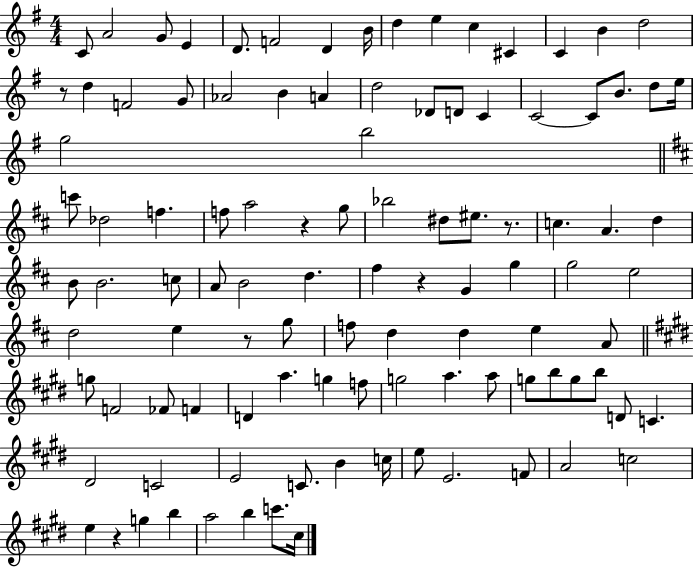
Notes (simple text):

C4/e A4/h G4/e E4/q D4/e. F4/h D4/q B4/s D5/q E5/q C5/q C#4/q C4/q B4/q D5/h R/e D5/q F4/h G4/e Ab4/h B4/q A4/q D5/h Db4/e D4/e C4/q C4/h C4/e B4/e. D5/e E5/s G5/h B5/h C6/e Db5/h F5/q. F5/e A5/h R/q G5/e Bb5/h D#5/e E#5/e. R/e. C5/q. A4/q. D5/q B4/e B4/h. C5/e A4/e B4/h D5/q. F#5/q R/q G4/q G5/q G5/h E5/h D5/h E5/q R/e G5/e F5/e D5/q D5/q E5/q A4/e G5/e F4/h Fb4/e F4/q D4/q A5/q. G5/q F5/e G5/h A5/q. A5/e G5/e B5/e G5/e B5/e D4/e C4/q. D#4/h C4/h E4/h C4/e. B4/q C5/s E5/e E4/h. F4/e A4/h C5/h E5/q R/q G5/q B5/q A5/h B5/q C6/e. C#5/s